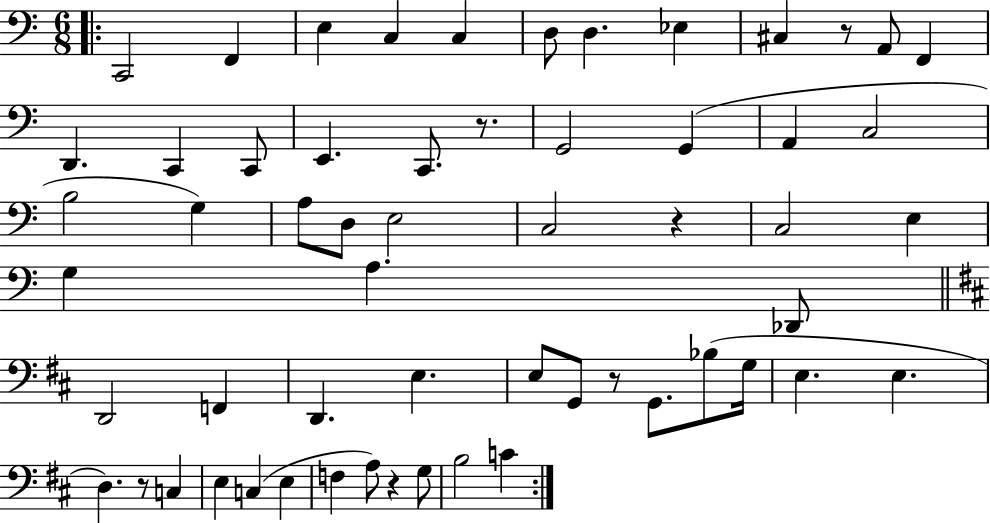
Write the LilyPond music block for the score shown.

{
  \clef bass
  \numericTimeSignature
  \time 6/8
  \key c \major
  \repeat volta 2 { \bar ".|:" c,2 f,4 | e4 c4 c4 | d8 d4. ees4 | cis4 r8 a,8 f,4 | \break d,4. c,4 c,8 | e,4. c,8. r8. | g,2 g,4( | a,4 c2 | \break b2 g4) | a8 d8 e2 | c2 r4 | c2 e4 | \break g4 a4. des,8 | \bar "||" \break \key b \minor d,2 f,4 | d,4. e4. | e8 g,8 r8 g,8. bes8( g16 | e4. e4. | \break d4.) r8 c4 | e4 c4( e4 | f4 a8) r4 g8 | b2 c'4 | \break }
}